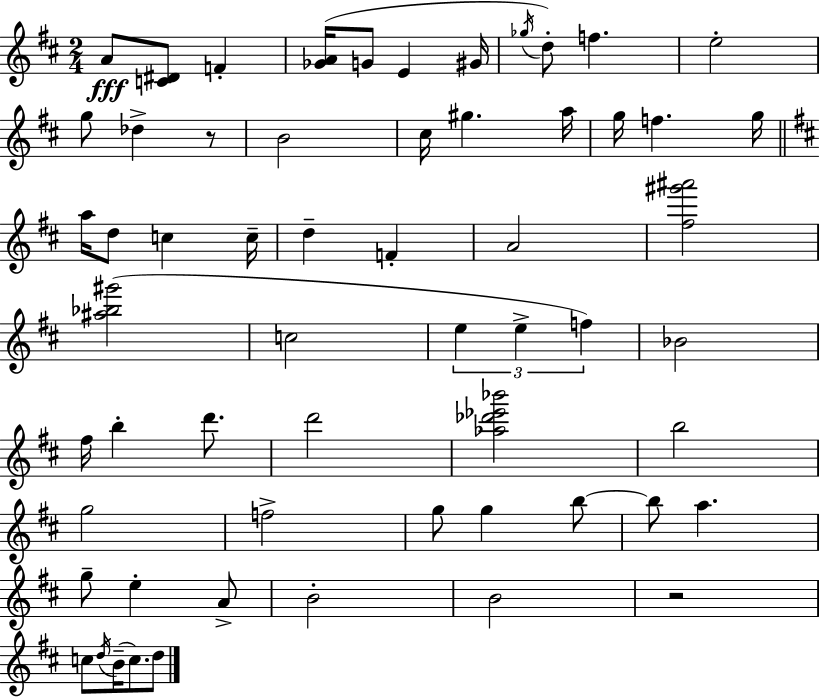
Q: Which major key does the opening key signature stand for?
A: D major